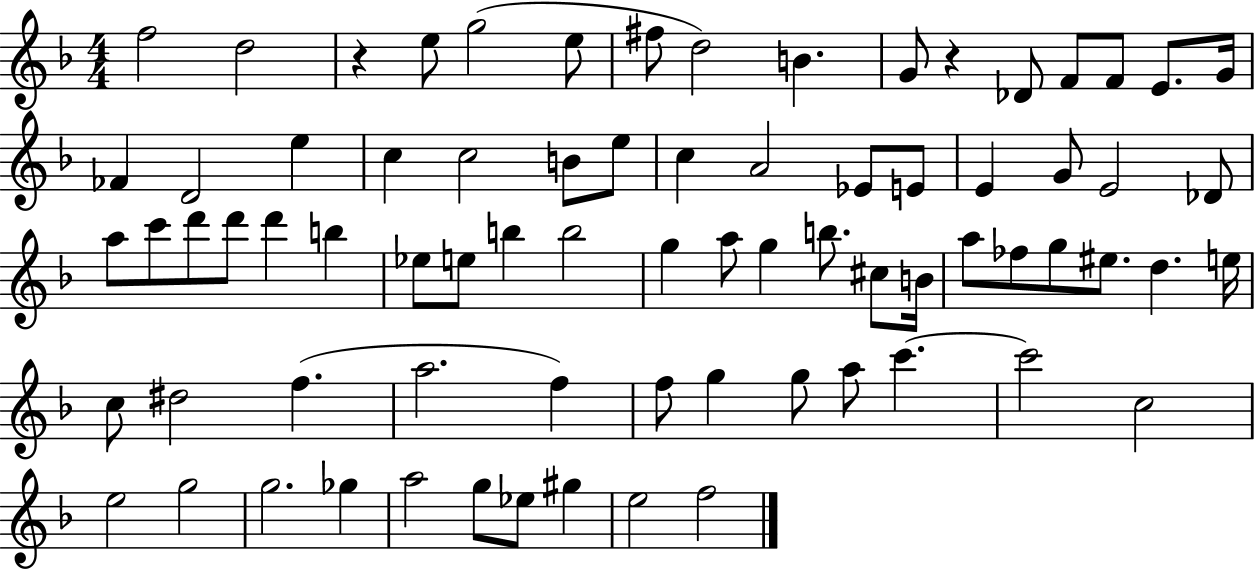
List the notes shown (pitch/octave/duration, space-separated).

F5/h D5/h R/q E5/e G5/h E5/e F#5/e D5/h B4/q. G4/e R/q Db4/e F4/e F4/e E4/e. G4/s Fb4/q D4/h E5/q C5/q C5/h B4/e E5/e C5/q A4/h Eb4/e E4/e E4/q G4/e E4/h Db4/e A5/e C6/e D6/e D6/e D6/q B5/q Eb5/e E5/e B5/q B5/h G5/q A5/e G5/q B5/e. C#5/e B4/s A5/e Fb5/e G5/e E#5/e. D5/q. E5/s C5/e D#5/h F5/q. A5/h. F5/q F5/e G5/q G5/e A5/e C6/q. C6/h C5/h E5/h G5/h G5/h. Gb5/q A5/h G5/e Eb5/e G#5/q E5/h F5/h